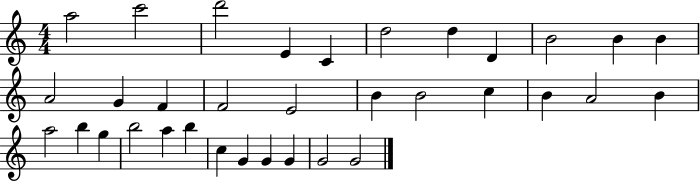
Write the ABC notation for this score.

X:1
T:
M:4/4
L:1/8
K:C
a4 c'4 | d'4 E2 C2 | d4 d2 D2 | B4 B2 B2 |
A4 G2 F2 | F4 E4 | B2 B4 c2 | B2 A4 B2 |
a4 b2 g2 | b4 a2 b2 | c2 G2 G2 G2 | G4 G4 |]